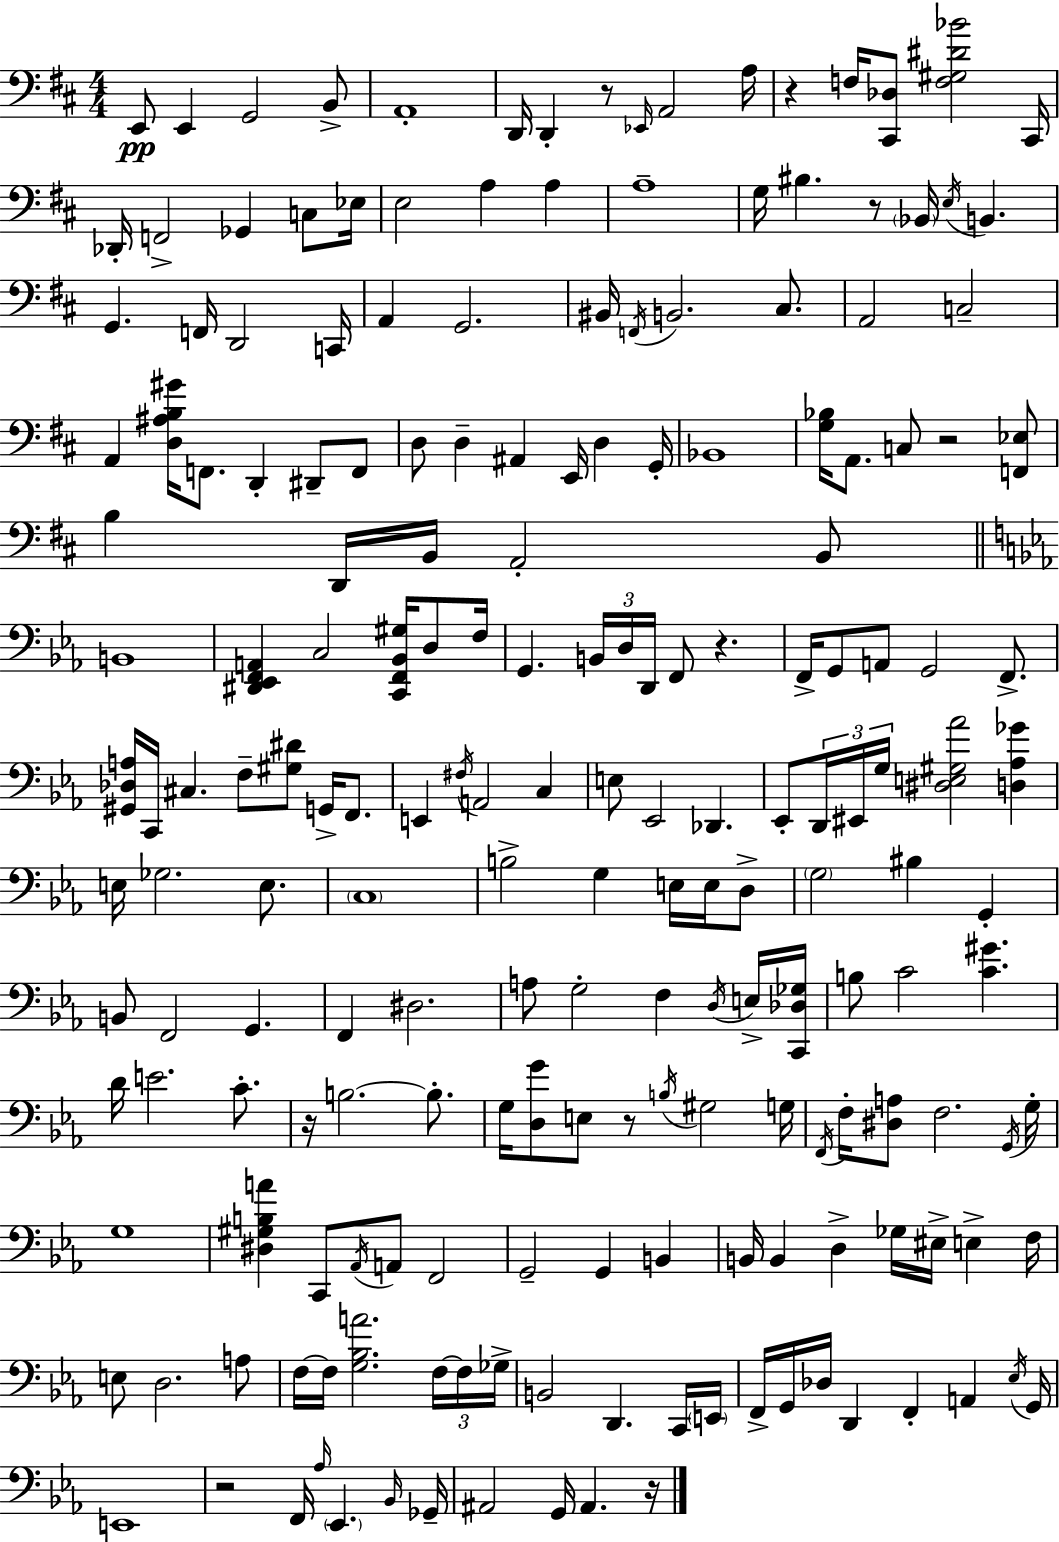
{
  \clef bass
  \numericTimeSignature
  \time 4/4
  \key d \major
  e,8\pp e,4 g,2 b,8-> | a,1-. | d,16 d,4-. r8 \grace { ees,16 } a,2 a16 | r4 f16 <cis, des>8 <f gis dis' bes'>2 cis,16 | \break des,16-. f,2-> ges,4 c8 ees16 | e2 a4 a4 | a1-- | g16 bis4. r8 \parenthesize bes,16 \acciaccatura { e16 } b,4. | \break g,4. f,16 d,2 c,16 | a,4 g,2. | bis,16 \acciaccatura { f,16 } b,2. cis8. | a,2 c2-- | \break a,4 <d ais b gis'>16 f,8. d,4-. dis,8-- f,8 | d8 d4-- ais,4 e,16 d4 g,16-. | bes,1 | <g bes>16 a,8. c8 r2 <f, ees>8 | \break b4 d,16 b,16 a,2-. b,8 | \bar "||" \break \key c \minor b,1 | <dis, ees, f, a,>4 c2 <c, f, bes, gis>16 d8 f16 | g,4. \tuplet 3/2 { b,16 d16 d,16 } f,8 r4. | f,16-> g,8 a,8 g,2 f,8.-> | \break <gis, des a>16 c,16 cis4. f8-- <gis dis'>8 g,16-> f,8. | e,4 \acciaccatura { fis16 } a,2 c4 | e8 ees,2 des,4. | ees,8-. \tuplet 3/2 { d,16 eis,16 g16 } <dis e gis aes'>2 <d aes ges'>4 | \break e16 ges2. e8. | \parenthesize c1 | b2-> g4 e16 e16 d8-> | \parenthesize g2 bis4 g,4-. | \break b,8 f,2 g,4. | f,4 dis2. | a8 g2-. f4 \acciaccatura { d16 } e16-> <c, des ges>16 | b8 c'2 <c' gis'>4. | \break d'16 e'2. c'8.-. | r16 b2.~ b8.-. | g16 <d g'>8 e8 r8 \acciaccatura { b16 } gis2 g16 | \acciaccatura { f,16 } f16-. <dis a>8 f2. \acciaccatura { g,16 } g16-. | \break g1 | <dis gis b a'>4 c,8 \acciaccatura { aes,16 } a,8 f,2 | g,2-- g,4 b,4 | b,16 b,4 d4-> ges16 eis16-> e4-> f16 | \break e8 d2. a8 | f16~ f16 <g bes a'>2. \tuplet 3/2 { f16~ f16 ges16-> } | b,2 d,4. c,16 \parenthesize e,16 | f,16-> g,16 des16 d,4 f,4-. a,4 \acciaccatura { ees16 } g,16 | \break e,1 | r2 f,16 \grace { aes16 } \parenthesize ees,4. \grace { bes,16 } ges,16-- | ais,2 g,16 ais,4. r16 | \bar "|."
}